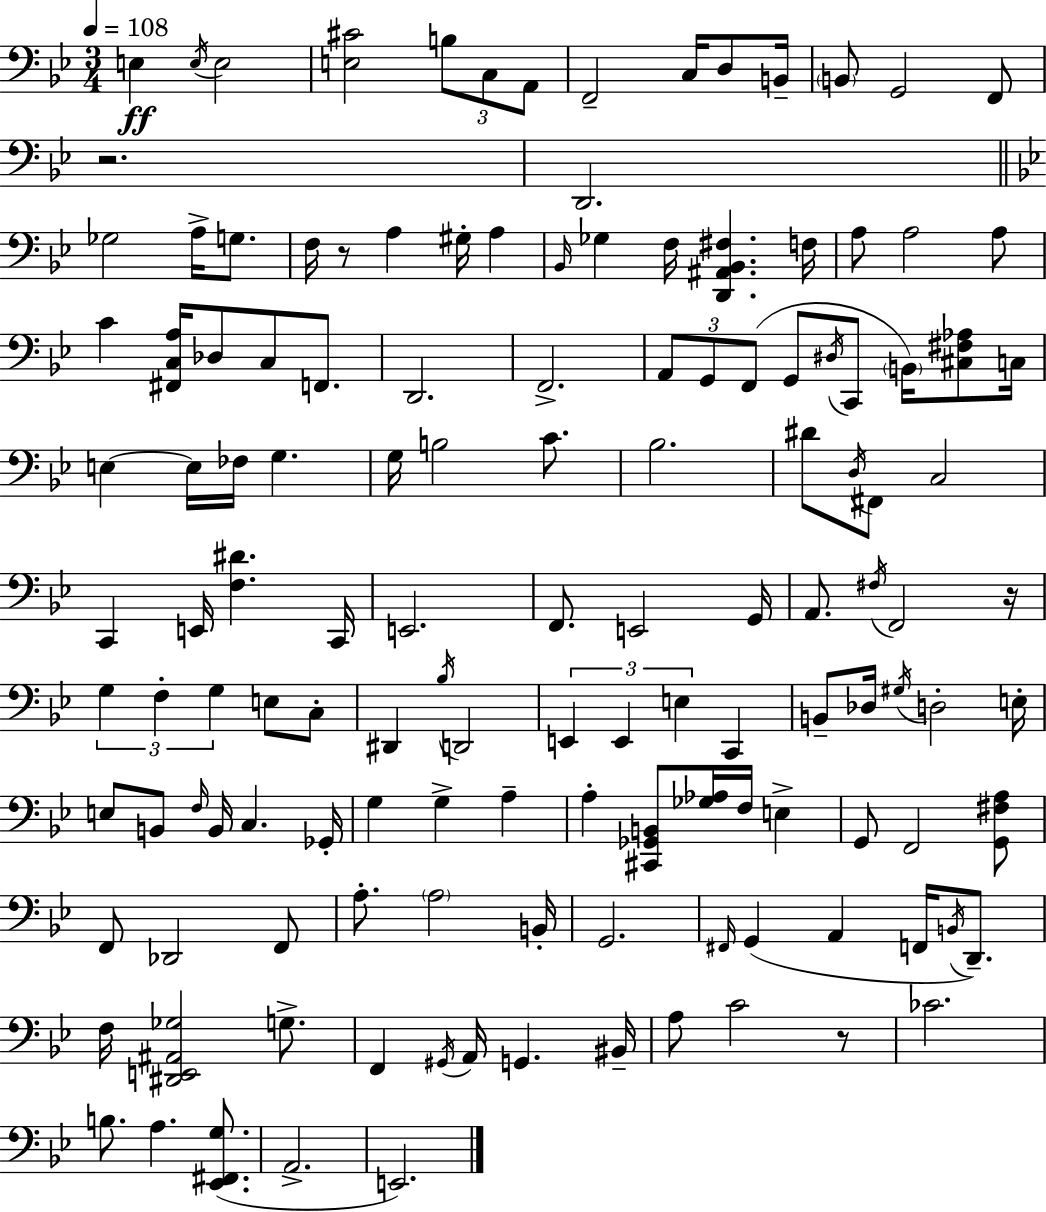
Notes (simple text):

E3/q {E3/s} E3/h [E3,C#4]/h 3(B3/e C3/e A2/e) F2/h C3/s D3/e B2/s B2/e G2/h F2/e R/h. D2/h. Gb3/h A3/s G3/e. F3/s R/e A3/q G#3/s A3/q {Bb2/s} Gb3/q F3/s [D2,A#2,Bb2,F#3]/q. F3/s A3/e A3/h A3/e C4/q [F#2,C3,A3]/s Db3/e C3/e F2/e. D2/h. F2/h. 3(A2/e G2/e F2/e) G2/e {D#3/s} C2/e B2/s [C#3,F#3,Ab3]/e C3/s E3/q E3/s Fb3/s G3/q. G3/s B3/h C4/e. Bb3/h. D#4/e {D3/s} F#2/e C3/h C2/q E2/s [F3,D#4]/q. C2/s E2/h. F2/e. E2/h G2/s A2/e. {F#3/s} F2/h R/s 3(G3/q F3/q G3/q) E3/e C3/e D#2/q {Bb3/s} D2/h 3(E2/q E2/q E3/q) C2/q B2/e Db3/s {G#3/s} D3/h E3/s E3/e B2/e {F3/s} B2/s C3/q. Gb2/s G3/q G3/q A3/q A3/q [C#2,Gb2,B2]/e [Gb3,Ab3]/s F3/s E3/q G2/e F2/h [G2,F#3,A3]/e F2/e Db2/h F2/e A3/e. A3/h B2/s G2/h. {F#2/s} G2/q A2/q F2/s {B2/s} D2/e. F3/s [D#2,E2,A#2,Gb3]/h G3/e. F2/q {G#2/s} A2/s G2/q. B#2/s A3/e C4/h R/e Cb4/h. B3/e. A3/q. [Eb2,F#2,G3]/e. A2/h. E2/h.